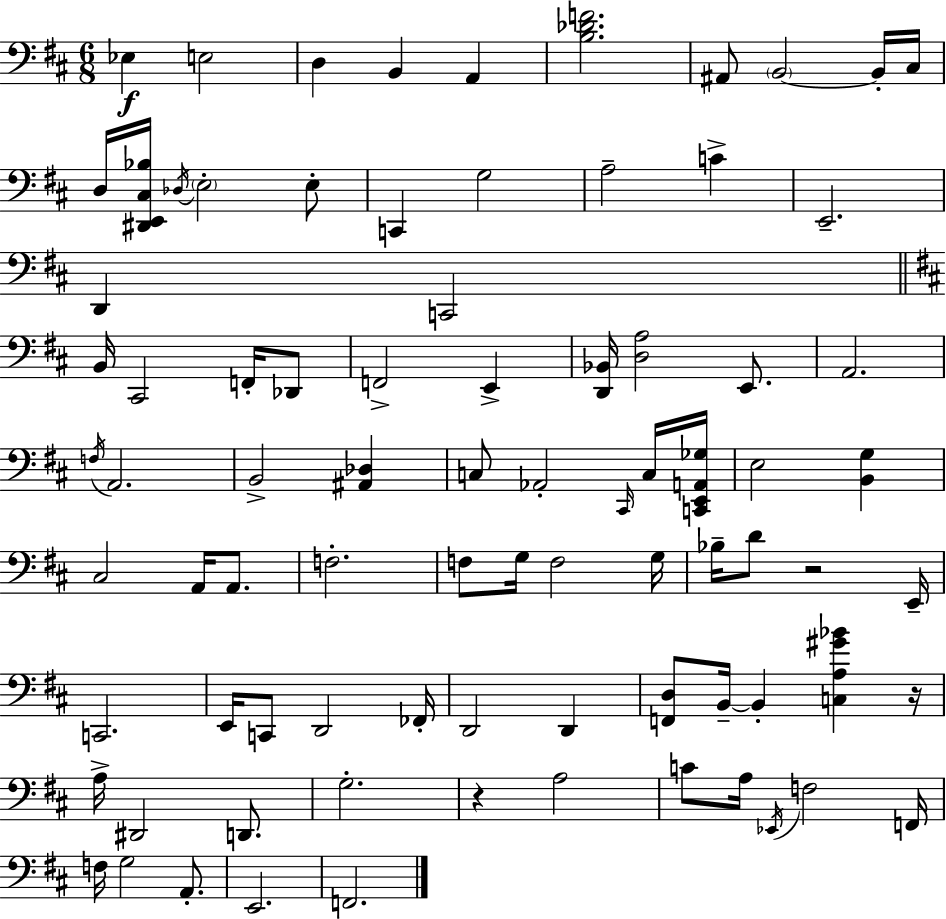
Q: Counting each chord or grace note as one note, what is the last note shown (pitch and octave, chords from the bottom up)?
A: F2